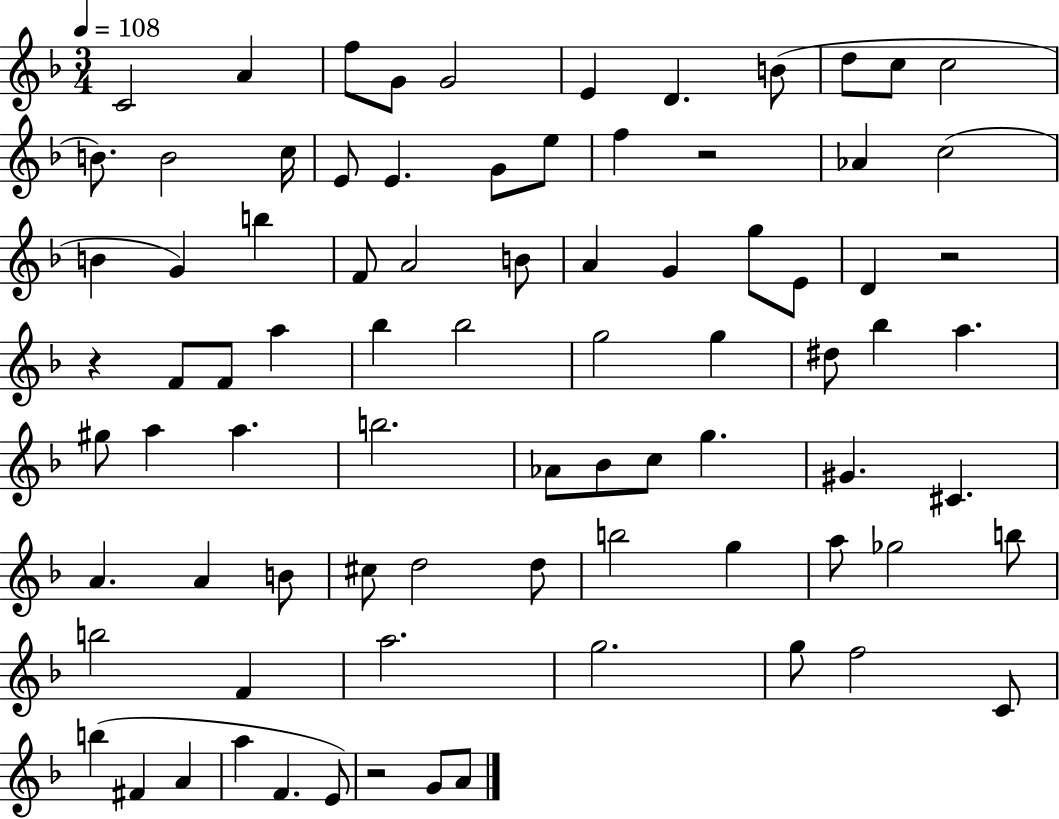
C4/h A4/q F5/e G4/e G4/h E4/q D4/q. B4/e D5/e C5/e C5/h B4/e. B4/h C5/s E4/e E4/q. G4/e E5/e F5/q R/h Ab4/q C5/h B4/q G4/q B5/q F4/e A4/h B4/e A4/q G4/q G5/e E4/e D4/q R/h R/q F4/e F4/e A5/q Bb5/q Bb5/h G5/h G5/q D#5/e Bb5/q A5/q. G#5/e A5/q A5/q. B5/h. Ab4/e Bb4/e C5/e G5/q. G#4/q. C#4/q. A4/q. A4/q B4/e C#5/e D5/h D5/e B5/h G5/q A5/e Gb5/h B5/e B5/h F4/q A5/h. G5/h. G5/e F5/h C4/e B5/q F#4/q A4/q A5/q F4/q. E4/e R/h G4/e A4/e